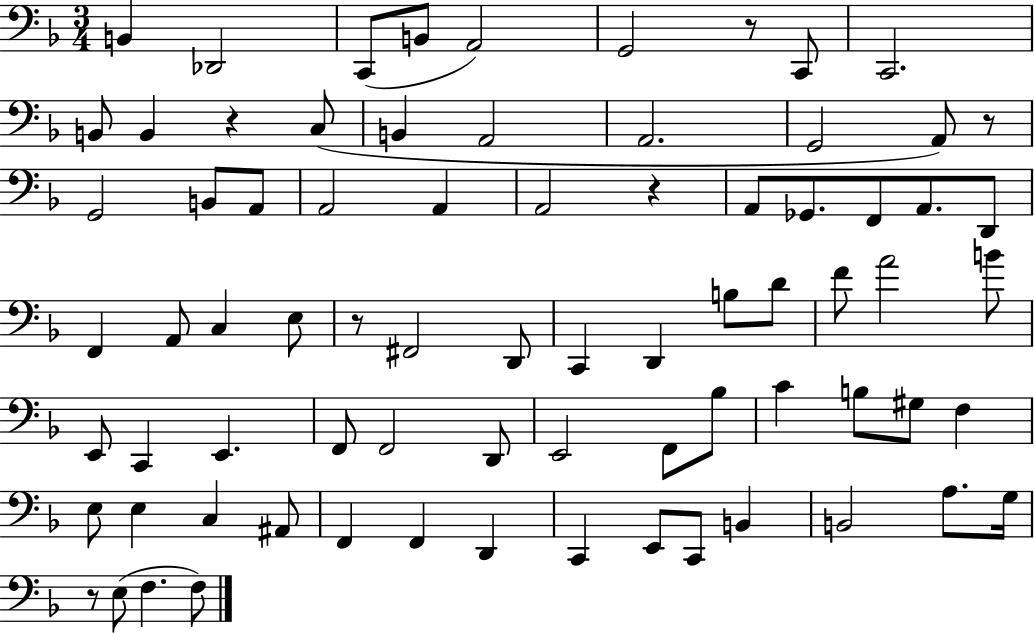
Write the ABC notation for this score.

X:1
T:
M:3/4
L:1/8
K:F clef=bass
=B,,2 _D,,4 | (C,, =B,, A,,4) | G,,4 z C,, | C,,6 |
=B,, =B,,2 z2 (C, | =B,,2 A,,4 | A,,6 | G,,4 A,,) z |
G,,4 =B,, A,, | A,,4 A,,2 | A,,4 z2 | A,, _G,,3/2 F,, A,,3/2 D,, |
F,,2 A,, C,2 E, | z ^F,,4 D,, | C,,2 D,,2 =B, D | F A4 =B |
E,, C,,2 E,,3 | F,, F,,4 D,, | E,,4 F,, B, | C2 =B, ^G, F,2 |
E, E,2 C,2 ^A,, | F,,2 F,,2 D,,2 | C,,2 E,, C,, =B,,2 | =B,,4 A,3/2 G,/2 |
z (E, F,3 F,) |]